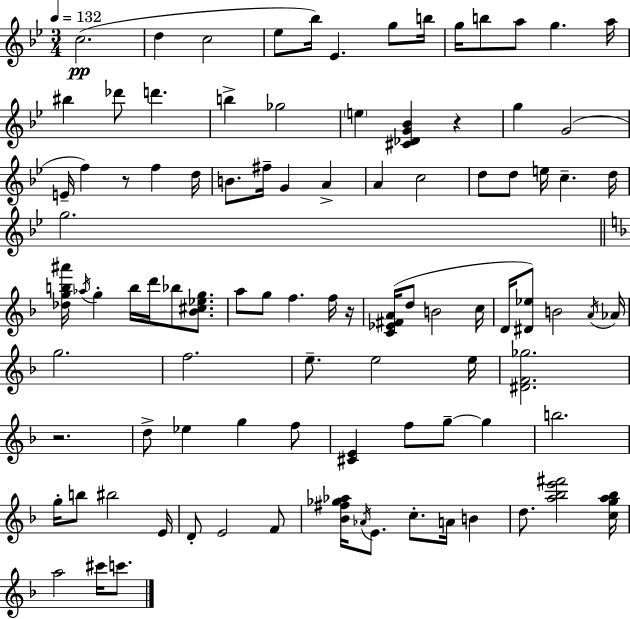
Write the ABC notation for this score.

X:1
T:
M:3/4
L:1/8
Q:1/4=132
K:Gm
(!pp!c6 | d2 c4 | e b/2) E3 g =b/2 | g/2 =b a g3 a/2 |
^b2 _d' =d'3 | !accent!=b2 _g4 | =e2 [^C_DGB]2 z2 | g2 (G4 |
!tenuto!=E/2 f2) z f2 d/2 | =B3/2 !tenuto!^f/2 G2 !accent!A2 | A2 c4 | d d =e/2 !tenuto!c3 d/2 |
g6 ||
K:Dm
[_dg=b^a']/2 {/_a/2} .g2 =b/2 =d'/2 _b [_B^c_eg]3/2 | a g f3 f/2 z/2 | ([C_E^FA]/2 d =B4 c/2 | D/2 [^D_e]) =B4 {/A/2} _A/2 |
g6 | f6 | !tenuto!e3/2 e4 e/2 | [^DF_g]6 |
z6 | !accent!d _e2 g2 f | [^CE]2 f !tenuto!g- g2 | =b6 |
.g/2 =b ^b4 E/2 | .D E4 F | [B^f_g_a]/2 {/_A/2} E3/2 .c3/2 =A/2 =B2 | d3/2 [abe'^f']4 [cgab]/2 |
a4 ^c'/2 =c'3/2 |]